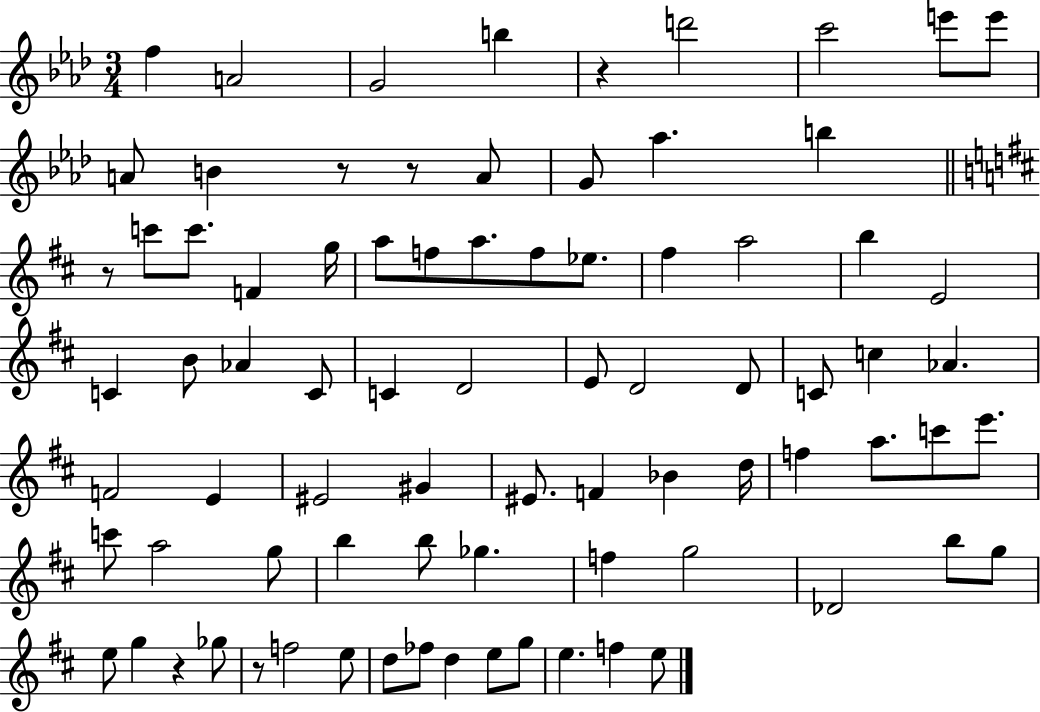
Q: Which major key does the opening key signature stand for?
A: Ab major